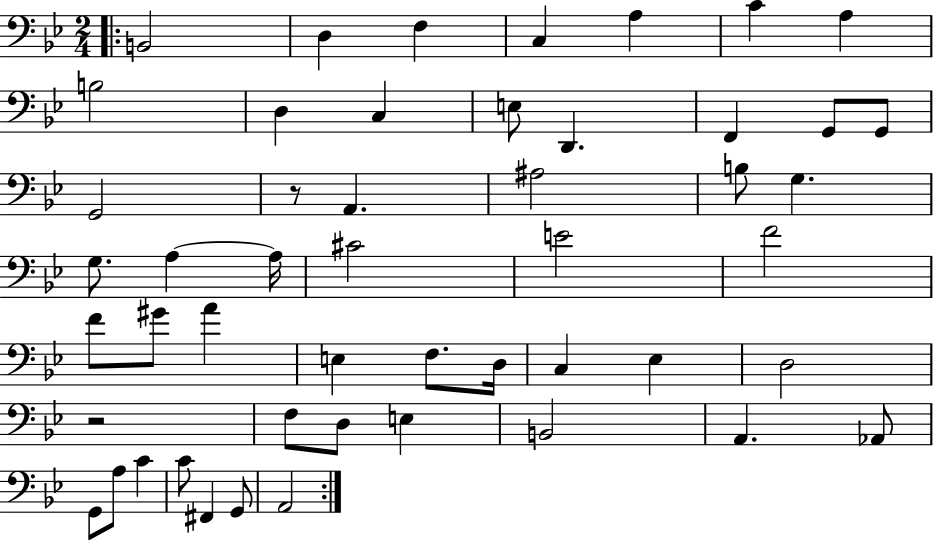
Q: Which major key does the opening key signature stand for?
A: Bb major